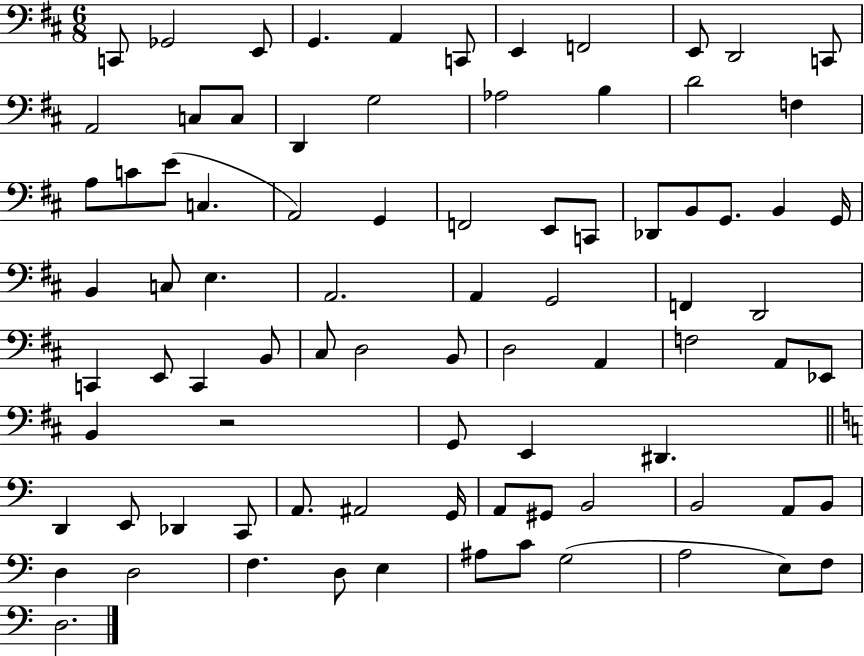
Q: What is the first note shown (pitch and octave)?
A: C2